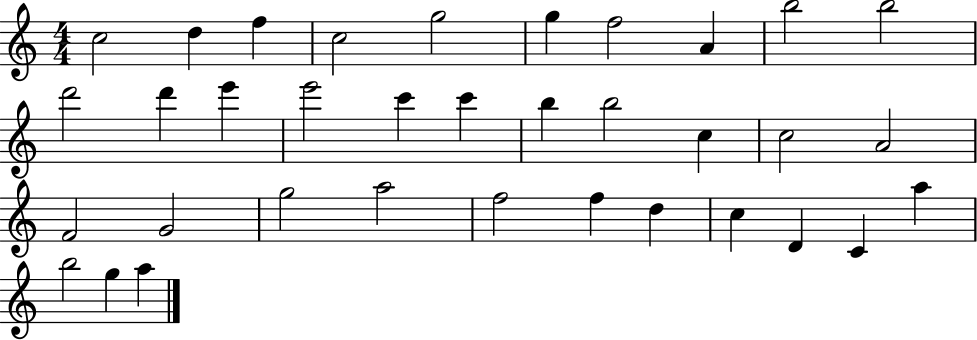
{
  \clef treble
  \numericTimeSignature
  \time 4/4
  \key c \major
  c''2 d''4 f''4 | c''2 g''2 | g''4 f''2 a'4 | b''2 b''2 | \break d'''2 d'''4 e'''4 | e'''2 c'''4 c'''4 | b''4 b''2 c''4 | c''2 a'2 | \break f'2 g'2 | g''2 a''2 | f''2 f''4 d''4 | c''4 d'4 c'4 a''4 | \break b''2 g''4 a''4 | \bar "|."
}